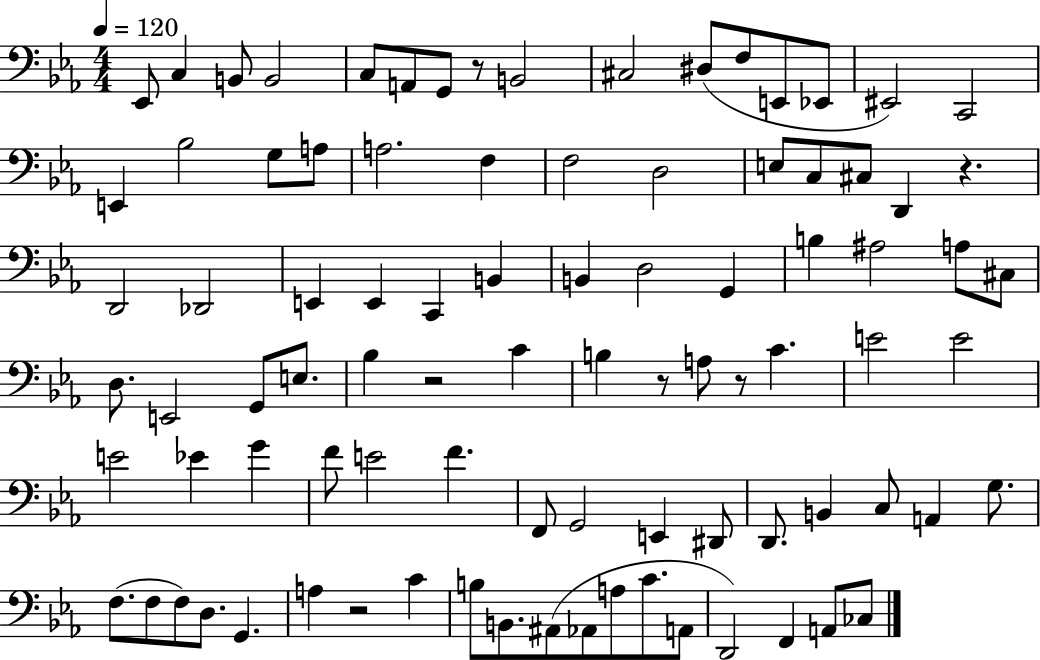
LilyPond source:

{
  \clef bass
  \numericTimeSignature
  \time 4/4
  \key ees \major
  \tempo 4 = 120
  ees,8 c4 b,8 b,2 | c8 a,8 g,8 r8 b,2 | cis2 dis8( f8 e,8 ees,8 | eis,2) c,2 | \break e,4 bes2 g8 a8 | a2. f4 | f2 d2 | e8 c8 cis8 d,4 r4. | \break d,2 des,2 | e,4 e,4 c,4 b,4 | b,4 d2 g,4 | b4 ais2 a8 cis8 | \break d8. e,2 g,8 e8. | bes4 r2 c'4 | b4 r8 a8 r8 c'4. | e'2 e'2 | \break e'2 ees'4 g'4 | f'8 e'2 f'4. | f,8 g,2 e,4 dis,8 | d,8. b,4 c8 a,4 g8. | \break f8.( f8 f8) d8. g,4. | a4 r2 c'4 | b8 b,8. ais,8( aes,8 a8 c'8. a,8 | d,2) f,4 a,8 ces8 | \break \bar "|."
}